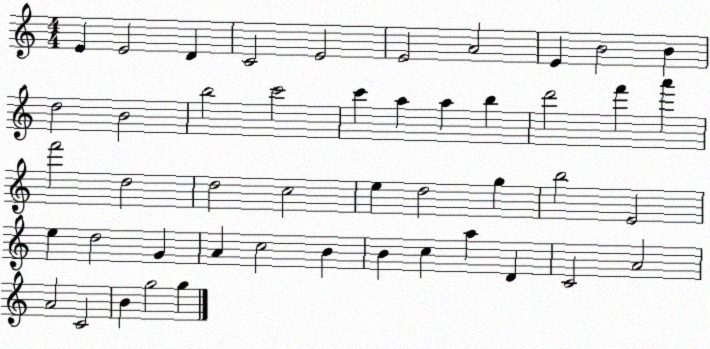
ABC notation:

X:1
T:
M:4/4
L:1/8
K:C
E2 E4 D2 | C4 E4 | E4 A4 | E2 B4 B2 |
d4 B4 | b4 c'4 | c'2 a2 a2 b2 | d'4 f'2 a'2 |
f'4 d4 | d4 c4 | e2 d4 g2 | b4 E4 |
e2 d4 G2 | A2 c4 B2 | B2 c2 a2 D2 | C4 A4 |
A4 C4 | B2 g4 g2 |]